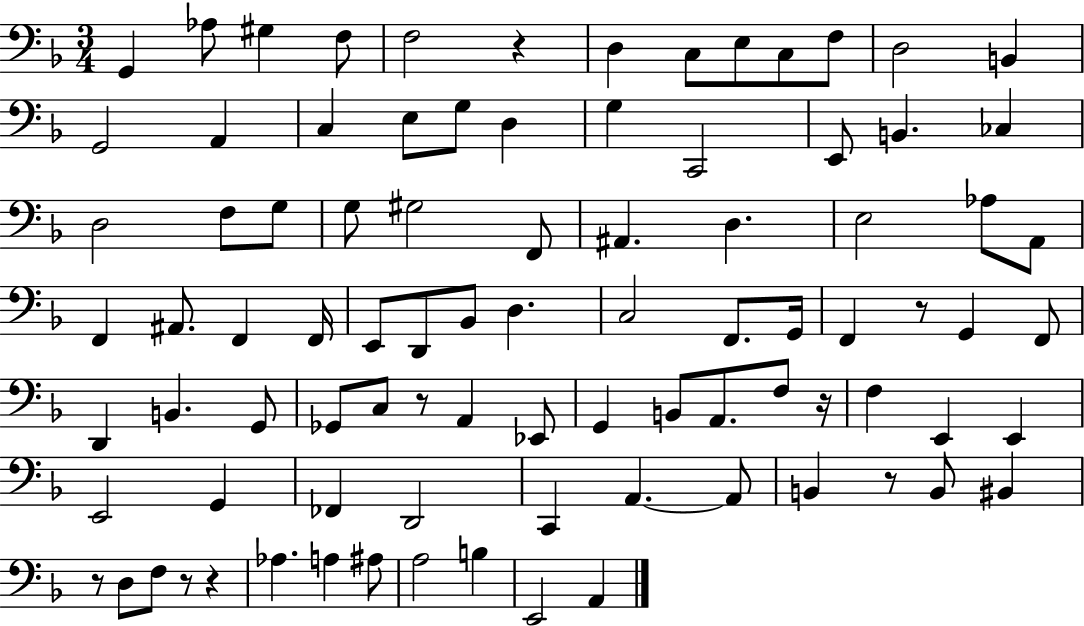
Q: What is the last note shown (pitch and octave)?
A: A2